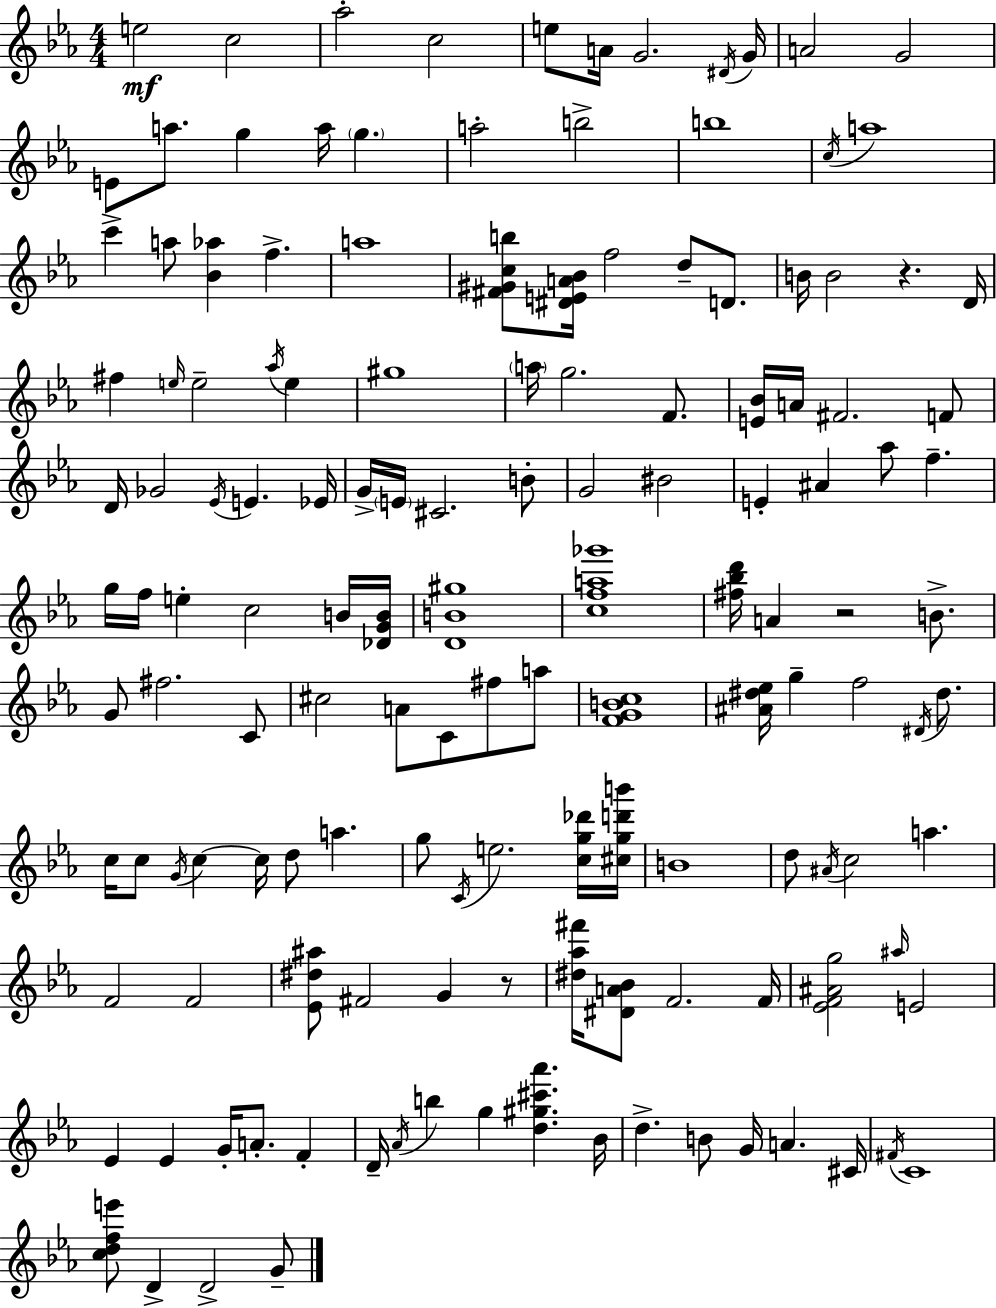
X:1
T:
M:4/4
L:1/8
K:Cm
!mf!=e4 c4 | .a4 c4 | =e =A/2 G6 {/^D/2} G/2 | =A4 G4 |
=E =a3/2 g2 =a/2 g3 | .=a4 !accent!=b4 | =b8 | {/c/2} =a8 |
!accent!c'2 =a [B_a]2 !accent!f3 | =a8 | [^F^Gc=b] [^D=E=A_B]/2 =f4 !tenuto!=d =D3/2 | =B/2 =B4 z3 D/2 |
^f2 {=e/2} !tenuto!=e4 {/a/2} =e2 | ^g8 | =a/2 g6 F3/2 | [=EB]/2 =A/2 ^F6 =F |
D/2 _G4 {/E/2} =E3 _E/2 | !accent!G/2 =E/2 ^C6 .=B | G4 ^B4 | .=E2 ^A2 _a !tenuto!f3 |
g/2 f/2 .=e2 c4 =B/2 [_DG=B]/2 | [D=B^g]8 | [cf=a_g']8 | [^fbd']/2 =A2 z4 !accent!=B3/2 |
G ^f6 C | ^c4 =A =C ^f =a | [FG=Bc]8 | [^A^de]/2 !tenuto!g2 f4 {/^D/2} ^d3/2 |
c/2 c {/G/2} c2- c/2 d =a3 | g {/C/2} =e6 [cg_d']/2 [^cg=d'=b']/2 | =B8 | d {/^A/2} c4 =a3 |
F4 F4 | [E^d^a] ^F4 G2 z | [^da^f']/2 [^D=AB] =F6 =F/2 | [EF^Ag]4 {^a/2} =E4 |
E2 E2 .G/2 .=A3/2 .F2 | !tenuto!D/2 {/A/2} =b2 g2 [d^g^c'a']3 _B/2 | !accent!d3 =B G/2 =A3 ^C/2 | {/^F/2} C8 |
[cdf=e'] !accent!D2 !accent!D4 !tenuto!G |]